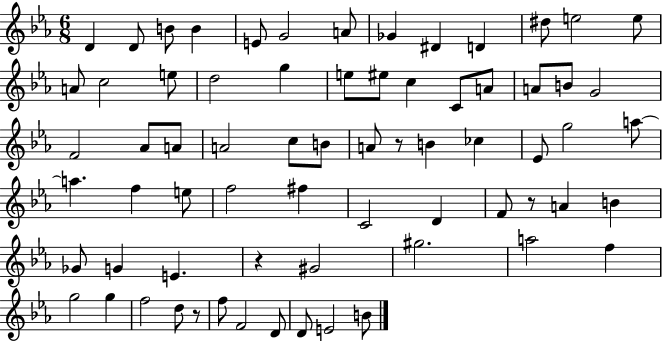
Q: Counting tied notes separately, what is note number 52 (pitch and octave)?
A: G#4